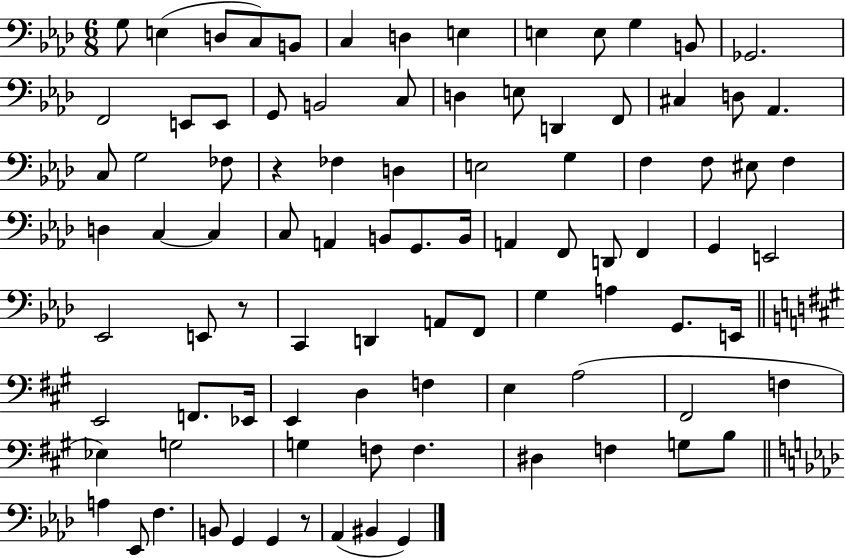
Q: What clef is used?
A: bass